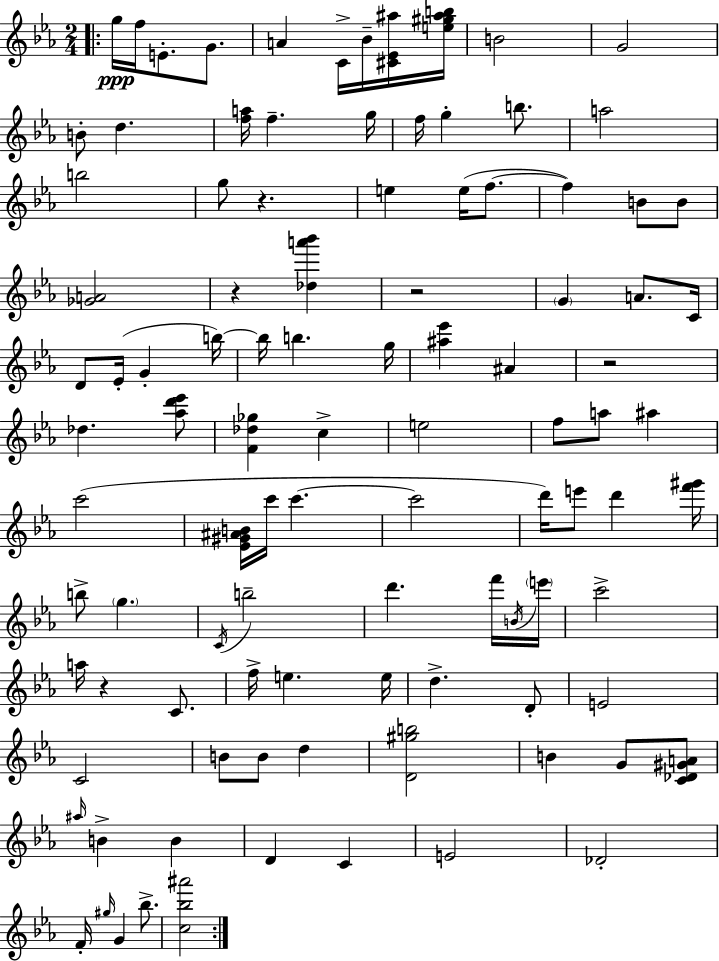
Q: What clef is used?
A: treble